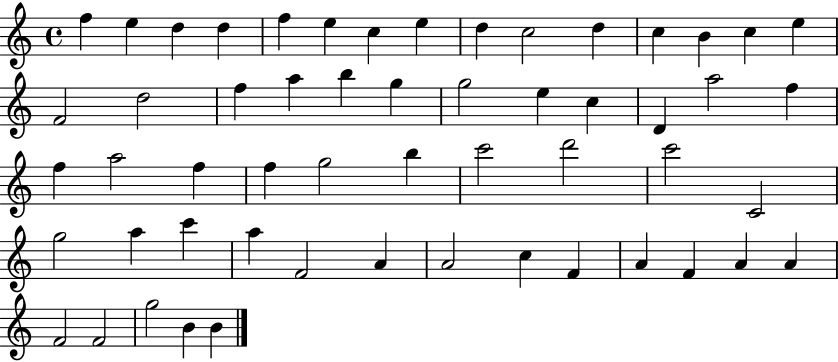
{
  \clef treble
  \time 4/4
  \defaultTimeSignature
  \key c \major
  f''4 e''4 d''4 d''4 | f''4 e''4 c''4 e''4 | d''4 c''2 d''4 | c''4 b'4 c''4 e''4 | \break f'2 d''2 | f''4 a''4 b''4 g''4 | g''2 e''4 c''4 | d'4 a''2 f''4 | \break f''4 a''2 f''4 | f''4 g''2 b''4 | c'''2 d'''2 | c'''2 c'2 | \break g''2 a''4 c'''4 | a''4 f'2 a'4 | a'2 c''4 f'4 | a'4 f'4 a'4 a'4 | \break f'2 f'2 | g''2 b'4 b'4 | \bar "|."
}